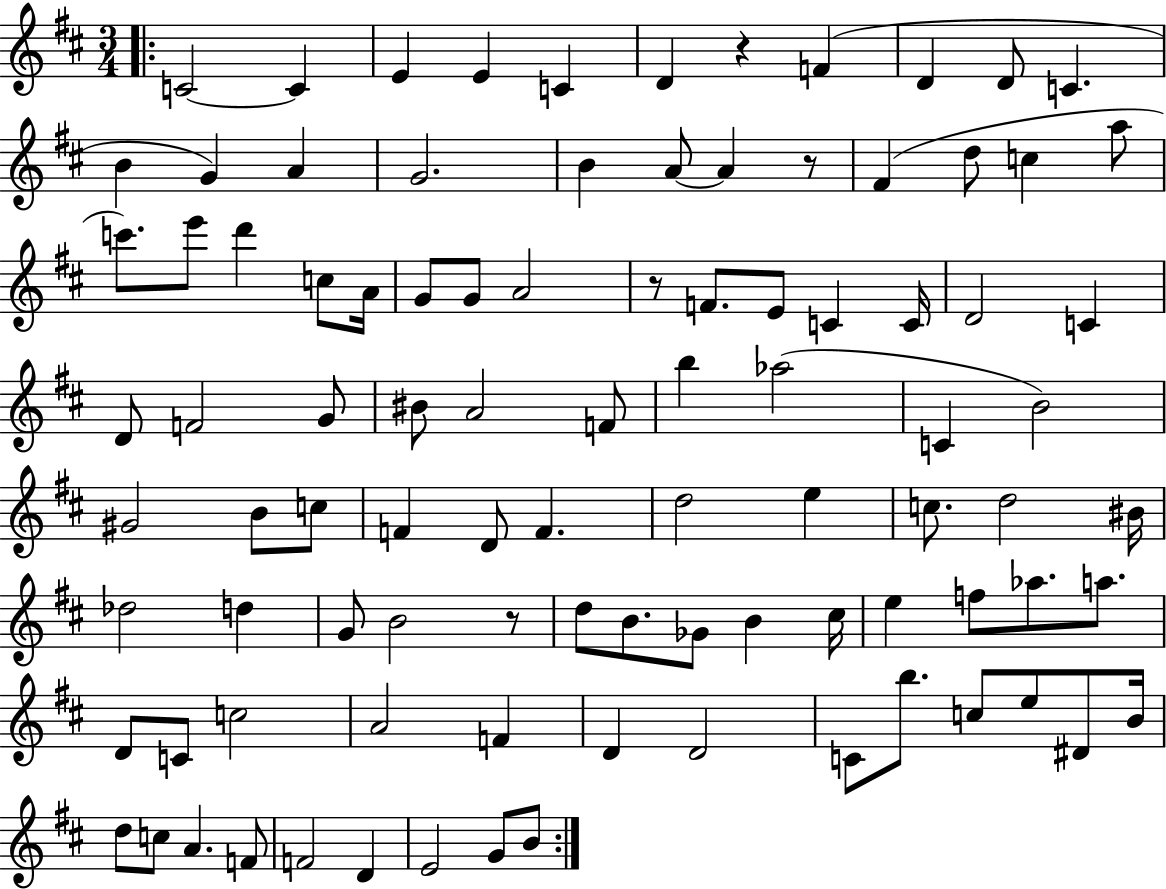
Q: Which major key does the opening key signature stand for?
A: D major